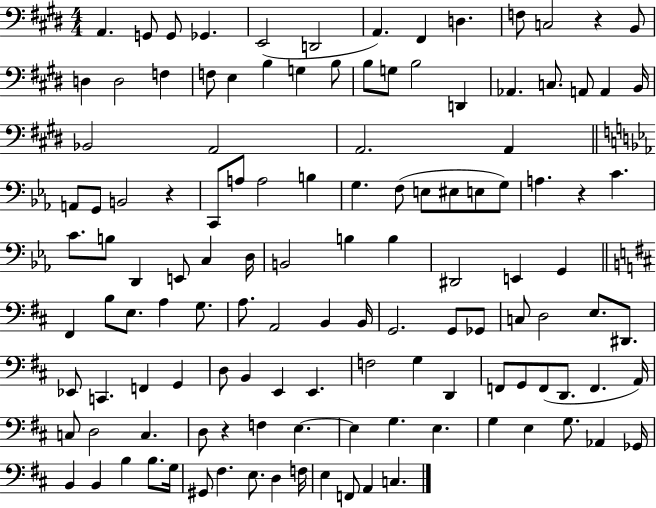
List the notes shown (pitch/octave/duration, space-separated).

A2/q. G2/e G2/e Gb2/q. E2/h D2/h A2/q. F#2/q D3/q. F3/e C3/h R/q B2/e D3/q D3/h F3/q F3/e E3/q B3/q G3/q B3/e B3/e G3/e B3/h D2/q Ab2/q. C3/e. A2/e A2/q B2/s Bb2/h A2/h A2/h. A2/q A2/e G2/e B2/h R/q C2/e A3/e A3/h B3/q G3/q. F3/e E3/e E#3/e E3/e G3/e A3/q. R/q C4/q. C4/e. B3/e D2/q E2/e C3/q D3/s B2/h B3/q B3/q D#2/h E2/q G2/q F#2/q B3/e E3/e. A3/q G3/e. A3/e. A2/h B2/q B2/s G2/h. G2/e Gb2/e C3/e D3/h E3/e. D#2/e. Eb2/e C2/q. F2/q G2/q D3/e B2/q E2/q E2/q. F3/h G3/q D2/q F2/e G2/e F2/e D2/e. F2/q. A2/s C3/e D3/h C3/q. D3/e R/q F3/q E3/q. E3/q G3/q. E3/q. G3/q E3/q G3/e. Ab2/q Gb2/s B2/q B2/q B3/q B3/e. G3/s G#2/e F#3/q. E3/e. D3/q F3/s E3/q F2/e A2/q C3/q.